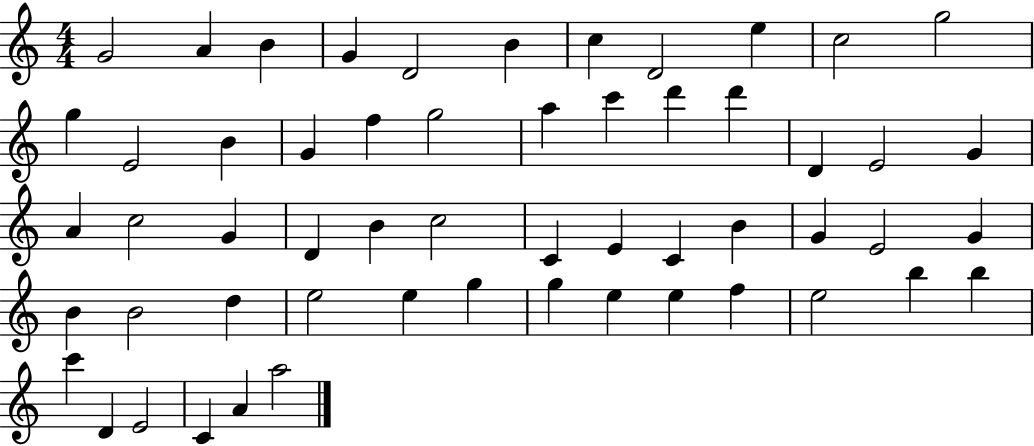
G4/h A4/q B4/q G4/q D4/h B4/q C5/q D4/h E5/q C5/h G5/h G5/q E4/h B4/q G4/q F5/q G5/h A5/q C6/q D6/q D6/q D4/q E4/h G4/q A4/q C5/h G4/q D4/q B4/q C5/h C4/q E4/q C4/q B4/q G4/q E4/h G4/q B4/q B4/h D5/q E5/h E5/q G5/q G5/q E5/q E5/q F5/q E5/h B5/q B5/q C6/q D4/q E4/h C4/q A4/q A5/h